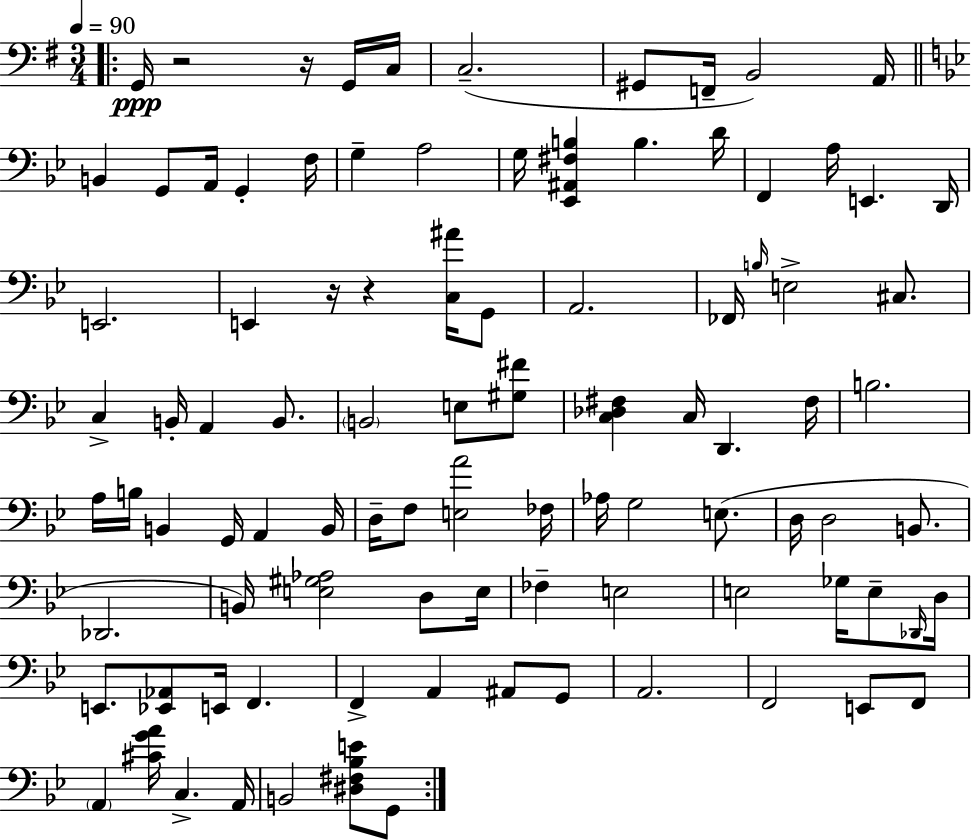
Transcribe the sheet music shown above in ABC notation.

X:1
T:
M:3/4
L:1/8
Q:1/4=90
K:G clef=bass
|: !ppp!G,,/2 z4 z/2 G,,/2 C,/2 | (!tenuto!C,6 | ^G,, !tenuto!=F,,/2 B,,4) A,,/2 ||
K:Bb clef=bass
=B,,2 G,, A,,/2 .G,,2 F,/2 | !tenuto!G,2 A,4 | G,/2 [E,,^A,,^F,=B,]2 =B,3 D/2 | F,,2 A,/2 =E,,3 D,,/2 |
=E,,6 | =E,,2 z/2 z2 [C,^A]/2 G,, | A,,6 | _F,,/2 {=B,/2} !accent!=E,4 ^C,3/2 |
!accent!C,2 .=B,,/2 A,,2 =B,,3/2 | =B,,4 =E, [^G,^F] | [C,_D,^F,]2 C,/2 =D,,3 ^F,/2 | =B,6 |
A,/2 =B,/2 =B,,2 G,,/2 A,,2 =B,,/2 | !tenuto!D,/2 F, [=E,A]4 _F,/2 | _A,/2 G,4 (=E,3/2 | D,/2 D,4 =B,,3/2 |
_D,,6 | =B,,/2) [=E,^G,_A,]4 D, =E,/2 | !tenuto!_F,2 =E,4 | =E,4 _G,/2 !tenuto!=E, {_D,,/2} =D,/2 |
=E,,3/2 [_E,,_A,,] =E,,/2 F,,3 | !accent!F,,2 A,,2 ^A,, G,, | A,,6 | F,,4 =E,, F,, |
A,,2 [^CGA]/2 !accent!=C,3 A,,/2 | =B,,4 [^D,^F,_B,=E] G,, :|